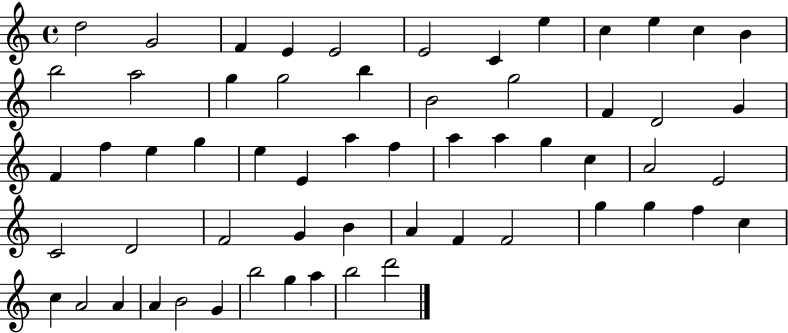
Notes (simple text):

D5/h G4/h F4/q E4/q E4/h E4/h C4/q E5/q C5/q E5/q C5/q B4/q B5/h A5/h G5/q G5/h B5/q B4/h G5/h F4/q D4/h G4/q F4/q F5/q E5/q G5/q E5/q E4/q A5/q F5/q A5/q A5/q G5/q C5/q A4/h E4/h C4/h D4/h F4/h G4/q B4/q A4/q F4/q F4/h G5/q G5/q F5/q C5/q C5/q A4/h A4/q A4/q B4/h G4/q B5/h G5/q A5/q B5/h D6/h